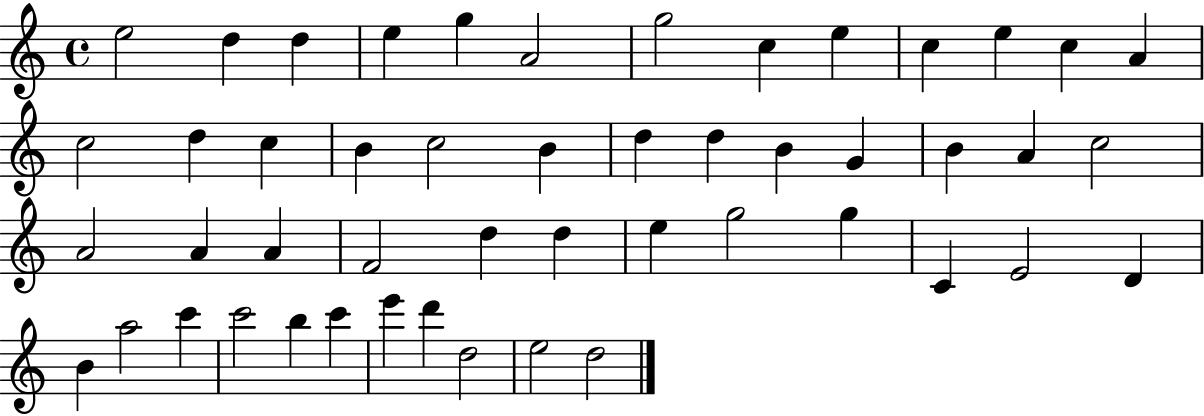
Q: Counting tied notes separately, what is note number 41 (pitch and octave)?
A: C6